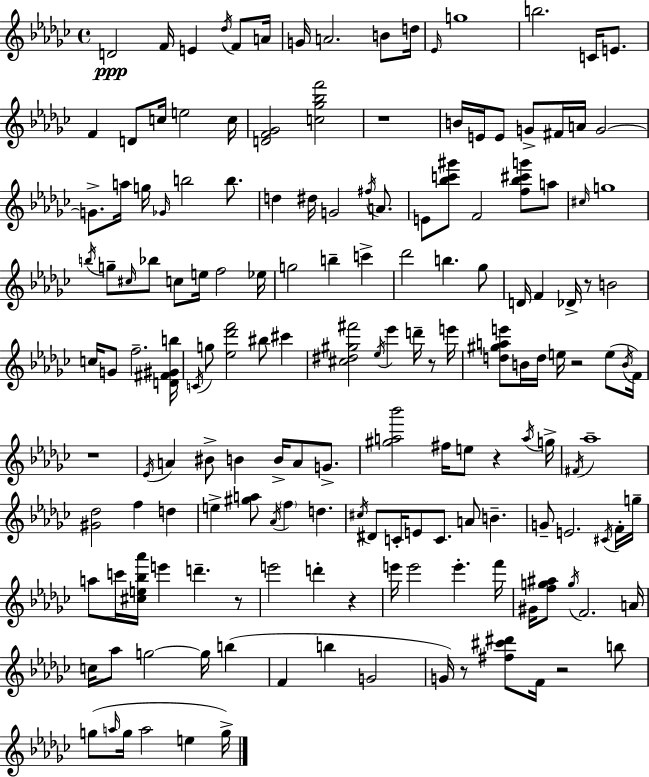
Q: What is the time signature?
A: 4/4